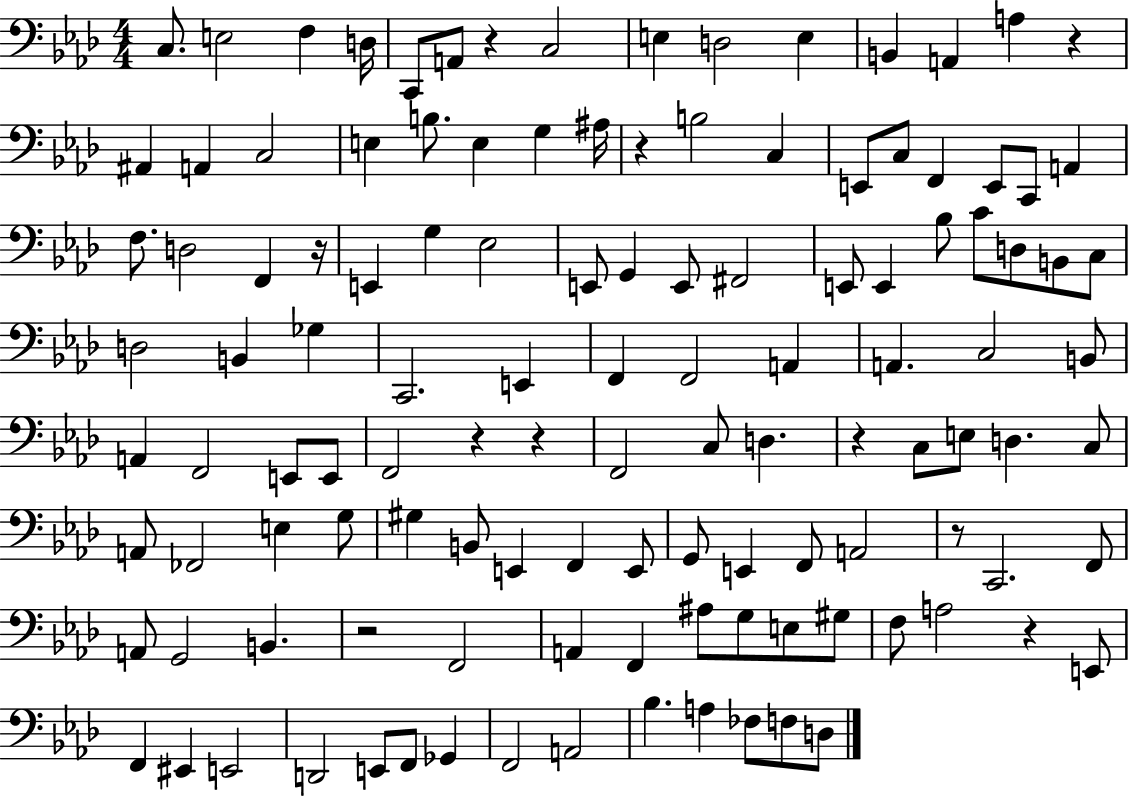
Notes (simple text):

C3/e. E3/h F3/q D3/s C2/e A2/e R/q C3/h E3/q D3/h E3/q B2/q A2/q A3/q R/q A#2/q A2/q C3/h E3/q B3/e. E3/q G3/q A#3/s R/q B3/h C3/q E2/e C3/e F2/q E2/e C2/e A2/q F3/e. D3/h F2/q R/s E2/q G3/q Eb3/h E2/e G2/q E2/e F#2/h E2/e E2/q Bb3/e C4/e D3/e B2/e C3/e D3/h B2/q Gb3/q C2/h. E2/q F2/q F2/h A2/q A2/q. C3/h B2/e A2/q F2/h E2/e E2/e F2/h R/q R/q F2/h C3/e D3/q. R/q C3/e E3/e D3/q. C3/e A2/e Fb2/h E3/q G3/e G#3/q B2/e E2/q F2/q E2/e G2/e E2/q F2/e A2/h R/e C2/h. F2/e A2/e G2/h B2/q. R/h F2/h A2/q F2/q A#3/e G3/e E3/e G#3/e F3/e A3/h R/q E2/e F2/q E#2/q E2/h D2/h E2/e F2/e Gb2/q F2/h A2/h Bb3/q. A3/q Fb3/e F3/e D3/e